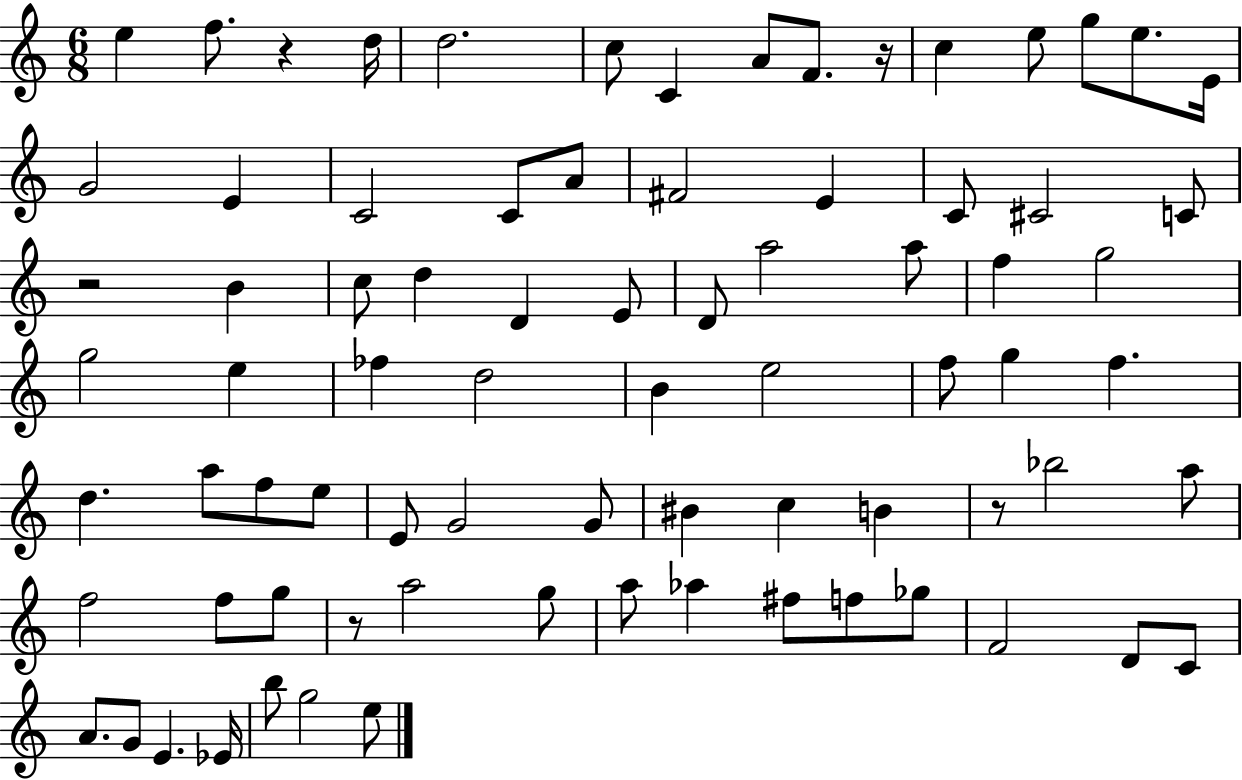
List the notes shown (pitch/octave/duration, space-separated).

E5/q F5/e. R/q D5/s D5/h. C5/e C4/q A4/e F4/e. R/s C5/q E5/e G5/e E5/e. E4/s G4/h E4/q C4/h C4/e A4/e F#4/h E4/q C4/e C#4/h C4/e R/h B4/q C5/e D5/q D4/q E4/e D4/e A5/h A5/e F5/q G5/h G5/h E5/q Fb5/q D5/h B4/q E5/h F5/e G5/q F5/q. D5/q. A5/e F5/e E5/e E4/e G4/h G4/e B#4/q C5/q B4/q R/e Bb5/h A5/e F5/h F5/e G5/e R/e A5/h G5/e A5/e Ab5/q F#5/e F5/e Gb5/e F4/h D4/e C4/e A4/e. G4/e E4/q. Eb4/s B5/e G5/h E5/e